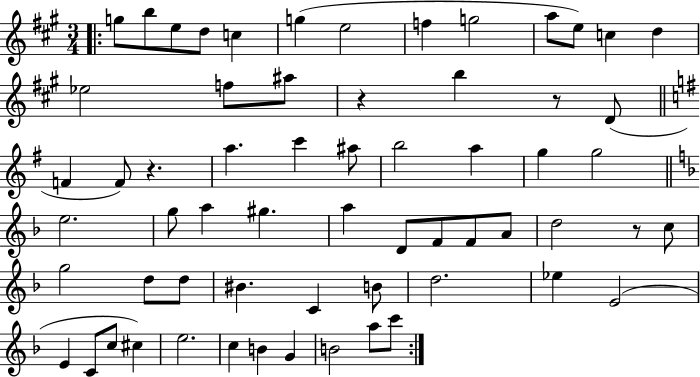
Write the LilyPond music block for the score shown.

{
  \clef treble
  \numericTimeSignature
  \time 3/4
  \key a \major
  \repeat volta 2 { \bar ".|:" g''8 b''8 e''8 d''8 c''4 | g''4( e''2 | f''4 g''2 | a''8 e''8) c''4 d''4 | \break ees''2 f''8 ais''8 | r4 b''4 r8 d'8( | \bar "||" \break \key e \minor f'4 f'8) r4. | a''4. c'''4 ais''8 | b''2 a''4 | g''4 g''2 | \break \bar "||" \break \key f \major e''2. | g''8 a''4 gis''4. | a''4 d'8 f'8 f'8 a'8 | d''2 r8 c''8 | \break g''2 d''8 d''8 | bis'4. c'4 b'8 | d''2. | ees''4 e'2( | \break e'4 c'8 c''8 cis''4) | e''2. | c''4 b'4 g'4 | b'2 a''8 c'''8 | \break }
}